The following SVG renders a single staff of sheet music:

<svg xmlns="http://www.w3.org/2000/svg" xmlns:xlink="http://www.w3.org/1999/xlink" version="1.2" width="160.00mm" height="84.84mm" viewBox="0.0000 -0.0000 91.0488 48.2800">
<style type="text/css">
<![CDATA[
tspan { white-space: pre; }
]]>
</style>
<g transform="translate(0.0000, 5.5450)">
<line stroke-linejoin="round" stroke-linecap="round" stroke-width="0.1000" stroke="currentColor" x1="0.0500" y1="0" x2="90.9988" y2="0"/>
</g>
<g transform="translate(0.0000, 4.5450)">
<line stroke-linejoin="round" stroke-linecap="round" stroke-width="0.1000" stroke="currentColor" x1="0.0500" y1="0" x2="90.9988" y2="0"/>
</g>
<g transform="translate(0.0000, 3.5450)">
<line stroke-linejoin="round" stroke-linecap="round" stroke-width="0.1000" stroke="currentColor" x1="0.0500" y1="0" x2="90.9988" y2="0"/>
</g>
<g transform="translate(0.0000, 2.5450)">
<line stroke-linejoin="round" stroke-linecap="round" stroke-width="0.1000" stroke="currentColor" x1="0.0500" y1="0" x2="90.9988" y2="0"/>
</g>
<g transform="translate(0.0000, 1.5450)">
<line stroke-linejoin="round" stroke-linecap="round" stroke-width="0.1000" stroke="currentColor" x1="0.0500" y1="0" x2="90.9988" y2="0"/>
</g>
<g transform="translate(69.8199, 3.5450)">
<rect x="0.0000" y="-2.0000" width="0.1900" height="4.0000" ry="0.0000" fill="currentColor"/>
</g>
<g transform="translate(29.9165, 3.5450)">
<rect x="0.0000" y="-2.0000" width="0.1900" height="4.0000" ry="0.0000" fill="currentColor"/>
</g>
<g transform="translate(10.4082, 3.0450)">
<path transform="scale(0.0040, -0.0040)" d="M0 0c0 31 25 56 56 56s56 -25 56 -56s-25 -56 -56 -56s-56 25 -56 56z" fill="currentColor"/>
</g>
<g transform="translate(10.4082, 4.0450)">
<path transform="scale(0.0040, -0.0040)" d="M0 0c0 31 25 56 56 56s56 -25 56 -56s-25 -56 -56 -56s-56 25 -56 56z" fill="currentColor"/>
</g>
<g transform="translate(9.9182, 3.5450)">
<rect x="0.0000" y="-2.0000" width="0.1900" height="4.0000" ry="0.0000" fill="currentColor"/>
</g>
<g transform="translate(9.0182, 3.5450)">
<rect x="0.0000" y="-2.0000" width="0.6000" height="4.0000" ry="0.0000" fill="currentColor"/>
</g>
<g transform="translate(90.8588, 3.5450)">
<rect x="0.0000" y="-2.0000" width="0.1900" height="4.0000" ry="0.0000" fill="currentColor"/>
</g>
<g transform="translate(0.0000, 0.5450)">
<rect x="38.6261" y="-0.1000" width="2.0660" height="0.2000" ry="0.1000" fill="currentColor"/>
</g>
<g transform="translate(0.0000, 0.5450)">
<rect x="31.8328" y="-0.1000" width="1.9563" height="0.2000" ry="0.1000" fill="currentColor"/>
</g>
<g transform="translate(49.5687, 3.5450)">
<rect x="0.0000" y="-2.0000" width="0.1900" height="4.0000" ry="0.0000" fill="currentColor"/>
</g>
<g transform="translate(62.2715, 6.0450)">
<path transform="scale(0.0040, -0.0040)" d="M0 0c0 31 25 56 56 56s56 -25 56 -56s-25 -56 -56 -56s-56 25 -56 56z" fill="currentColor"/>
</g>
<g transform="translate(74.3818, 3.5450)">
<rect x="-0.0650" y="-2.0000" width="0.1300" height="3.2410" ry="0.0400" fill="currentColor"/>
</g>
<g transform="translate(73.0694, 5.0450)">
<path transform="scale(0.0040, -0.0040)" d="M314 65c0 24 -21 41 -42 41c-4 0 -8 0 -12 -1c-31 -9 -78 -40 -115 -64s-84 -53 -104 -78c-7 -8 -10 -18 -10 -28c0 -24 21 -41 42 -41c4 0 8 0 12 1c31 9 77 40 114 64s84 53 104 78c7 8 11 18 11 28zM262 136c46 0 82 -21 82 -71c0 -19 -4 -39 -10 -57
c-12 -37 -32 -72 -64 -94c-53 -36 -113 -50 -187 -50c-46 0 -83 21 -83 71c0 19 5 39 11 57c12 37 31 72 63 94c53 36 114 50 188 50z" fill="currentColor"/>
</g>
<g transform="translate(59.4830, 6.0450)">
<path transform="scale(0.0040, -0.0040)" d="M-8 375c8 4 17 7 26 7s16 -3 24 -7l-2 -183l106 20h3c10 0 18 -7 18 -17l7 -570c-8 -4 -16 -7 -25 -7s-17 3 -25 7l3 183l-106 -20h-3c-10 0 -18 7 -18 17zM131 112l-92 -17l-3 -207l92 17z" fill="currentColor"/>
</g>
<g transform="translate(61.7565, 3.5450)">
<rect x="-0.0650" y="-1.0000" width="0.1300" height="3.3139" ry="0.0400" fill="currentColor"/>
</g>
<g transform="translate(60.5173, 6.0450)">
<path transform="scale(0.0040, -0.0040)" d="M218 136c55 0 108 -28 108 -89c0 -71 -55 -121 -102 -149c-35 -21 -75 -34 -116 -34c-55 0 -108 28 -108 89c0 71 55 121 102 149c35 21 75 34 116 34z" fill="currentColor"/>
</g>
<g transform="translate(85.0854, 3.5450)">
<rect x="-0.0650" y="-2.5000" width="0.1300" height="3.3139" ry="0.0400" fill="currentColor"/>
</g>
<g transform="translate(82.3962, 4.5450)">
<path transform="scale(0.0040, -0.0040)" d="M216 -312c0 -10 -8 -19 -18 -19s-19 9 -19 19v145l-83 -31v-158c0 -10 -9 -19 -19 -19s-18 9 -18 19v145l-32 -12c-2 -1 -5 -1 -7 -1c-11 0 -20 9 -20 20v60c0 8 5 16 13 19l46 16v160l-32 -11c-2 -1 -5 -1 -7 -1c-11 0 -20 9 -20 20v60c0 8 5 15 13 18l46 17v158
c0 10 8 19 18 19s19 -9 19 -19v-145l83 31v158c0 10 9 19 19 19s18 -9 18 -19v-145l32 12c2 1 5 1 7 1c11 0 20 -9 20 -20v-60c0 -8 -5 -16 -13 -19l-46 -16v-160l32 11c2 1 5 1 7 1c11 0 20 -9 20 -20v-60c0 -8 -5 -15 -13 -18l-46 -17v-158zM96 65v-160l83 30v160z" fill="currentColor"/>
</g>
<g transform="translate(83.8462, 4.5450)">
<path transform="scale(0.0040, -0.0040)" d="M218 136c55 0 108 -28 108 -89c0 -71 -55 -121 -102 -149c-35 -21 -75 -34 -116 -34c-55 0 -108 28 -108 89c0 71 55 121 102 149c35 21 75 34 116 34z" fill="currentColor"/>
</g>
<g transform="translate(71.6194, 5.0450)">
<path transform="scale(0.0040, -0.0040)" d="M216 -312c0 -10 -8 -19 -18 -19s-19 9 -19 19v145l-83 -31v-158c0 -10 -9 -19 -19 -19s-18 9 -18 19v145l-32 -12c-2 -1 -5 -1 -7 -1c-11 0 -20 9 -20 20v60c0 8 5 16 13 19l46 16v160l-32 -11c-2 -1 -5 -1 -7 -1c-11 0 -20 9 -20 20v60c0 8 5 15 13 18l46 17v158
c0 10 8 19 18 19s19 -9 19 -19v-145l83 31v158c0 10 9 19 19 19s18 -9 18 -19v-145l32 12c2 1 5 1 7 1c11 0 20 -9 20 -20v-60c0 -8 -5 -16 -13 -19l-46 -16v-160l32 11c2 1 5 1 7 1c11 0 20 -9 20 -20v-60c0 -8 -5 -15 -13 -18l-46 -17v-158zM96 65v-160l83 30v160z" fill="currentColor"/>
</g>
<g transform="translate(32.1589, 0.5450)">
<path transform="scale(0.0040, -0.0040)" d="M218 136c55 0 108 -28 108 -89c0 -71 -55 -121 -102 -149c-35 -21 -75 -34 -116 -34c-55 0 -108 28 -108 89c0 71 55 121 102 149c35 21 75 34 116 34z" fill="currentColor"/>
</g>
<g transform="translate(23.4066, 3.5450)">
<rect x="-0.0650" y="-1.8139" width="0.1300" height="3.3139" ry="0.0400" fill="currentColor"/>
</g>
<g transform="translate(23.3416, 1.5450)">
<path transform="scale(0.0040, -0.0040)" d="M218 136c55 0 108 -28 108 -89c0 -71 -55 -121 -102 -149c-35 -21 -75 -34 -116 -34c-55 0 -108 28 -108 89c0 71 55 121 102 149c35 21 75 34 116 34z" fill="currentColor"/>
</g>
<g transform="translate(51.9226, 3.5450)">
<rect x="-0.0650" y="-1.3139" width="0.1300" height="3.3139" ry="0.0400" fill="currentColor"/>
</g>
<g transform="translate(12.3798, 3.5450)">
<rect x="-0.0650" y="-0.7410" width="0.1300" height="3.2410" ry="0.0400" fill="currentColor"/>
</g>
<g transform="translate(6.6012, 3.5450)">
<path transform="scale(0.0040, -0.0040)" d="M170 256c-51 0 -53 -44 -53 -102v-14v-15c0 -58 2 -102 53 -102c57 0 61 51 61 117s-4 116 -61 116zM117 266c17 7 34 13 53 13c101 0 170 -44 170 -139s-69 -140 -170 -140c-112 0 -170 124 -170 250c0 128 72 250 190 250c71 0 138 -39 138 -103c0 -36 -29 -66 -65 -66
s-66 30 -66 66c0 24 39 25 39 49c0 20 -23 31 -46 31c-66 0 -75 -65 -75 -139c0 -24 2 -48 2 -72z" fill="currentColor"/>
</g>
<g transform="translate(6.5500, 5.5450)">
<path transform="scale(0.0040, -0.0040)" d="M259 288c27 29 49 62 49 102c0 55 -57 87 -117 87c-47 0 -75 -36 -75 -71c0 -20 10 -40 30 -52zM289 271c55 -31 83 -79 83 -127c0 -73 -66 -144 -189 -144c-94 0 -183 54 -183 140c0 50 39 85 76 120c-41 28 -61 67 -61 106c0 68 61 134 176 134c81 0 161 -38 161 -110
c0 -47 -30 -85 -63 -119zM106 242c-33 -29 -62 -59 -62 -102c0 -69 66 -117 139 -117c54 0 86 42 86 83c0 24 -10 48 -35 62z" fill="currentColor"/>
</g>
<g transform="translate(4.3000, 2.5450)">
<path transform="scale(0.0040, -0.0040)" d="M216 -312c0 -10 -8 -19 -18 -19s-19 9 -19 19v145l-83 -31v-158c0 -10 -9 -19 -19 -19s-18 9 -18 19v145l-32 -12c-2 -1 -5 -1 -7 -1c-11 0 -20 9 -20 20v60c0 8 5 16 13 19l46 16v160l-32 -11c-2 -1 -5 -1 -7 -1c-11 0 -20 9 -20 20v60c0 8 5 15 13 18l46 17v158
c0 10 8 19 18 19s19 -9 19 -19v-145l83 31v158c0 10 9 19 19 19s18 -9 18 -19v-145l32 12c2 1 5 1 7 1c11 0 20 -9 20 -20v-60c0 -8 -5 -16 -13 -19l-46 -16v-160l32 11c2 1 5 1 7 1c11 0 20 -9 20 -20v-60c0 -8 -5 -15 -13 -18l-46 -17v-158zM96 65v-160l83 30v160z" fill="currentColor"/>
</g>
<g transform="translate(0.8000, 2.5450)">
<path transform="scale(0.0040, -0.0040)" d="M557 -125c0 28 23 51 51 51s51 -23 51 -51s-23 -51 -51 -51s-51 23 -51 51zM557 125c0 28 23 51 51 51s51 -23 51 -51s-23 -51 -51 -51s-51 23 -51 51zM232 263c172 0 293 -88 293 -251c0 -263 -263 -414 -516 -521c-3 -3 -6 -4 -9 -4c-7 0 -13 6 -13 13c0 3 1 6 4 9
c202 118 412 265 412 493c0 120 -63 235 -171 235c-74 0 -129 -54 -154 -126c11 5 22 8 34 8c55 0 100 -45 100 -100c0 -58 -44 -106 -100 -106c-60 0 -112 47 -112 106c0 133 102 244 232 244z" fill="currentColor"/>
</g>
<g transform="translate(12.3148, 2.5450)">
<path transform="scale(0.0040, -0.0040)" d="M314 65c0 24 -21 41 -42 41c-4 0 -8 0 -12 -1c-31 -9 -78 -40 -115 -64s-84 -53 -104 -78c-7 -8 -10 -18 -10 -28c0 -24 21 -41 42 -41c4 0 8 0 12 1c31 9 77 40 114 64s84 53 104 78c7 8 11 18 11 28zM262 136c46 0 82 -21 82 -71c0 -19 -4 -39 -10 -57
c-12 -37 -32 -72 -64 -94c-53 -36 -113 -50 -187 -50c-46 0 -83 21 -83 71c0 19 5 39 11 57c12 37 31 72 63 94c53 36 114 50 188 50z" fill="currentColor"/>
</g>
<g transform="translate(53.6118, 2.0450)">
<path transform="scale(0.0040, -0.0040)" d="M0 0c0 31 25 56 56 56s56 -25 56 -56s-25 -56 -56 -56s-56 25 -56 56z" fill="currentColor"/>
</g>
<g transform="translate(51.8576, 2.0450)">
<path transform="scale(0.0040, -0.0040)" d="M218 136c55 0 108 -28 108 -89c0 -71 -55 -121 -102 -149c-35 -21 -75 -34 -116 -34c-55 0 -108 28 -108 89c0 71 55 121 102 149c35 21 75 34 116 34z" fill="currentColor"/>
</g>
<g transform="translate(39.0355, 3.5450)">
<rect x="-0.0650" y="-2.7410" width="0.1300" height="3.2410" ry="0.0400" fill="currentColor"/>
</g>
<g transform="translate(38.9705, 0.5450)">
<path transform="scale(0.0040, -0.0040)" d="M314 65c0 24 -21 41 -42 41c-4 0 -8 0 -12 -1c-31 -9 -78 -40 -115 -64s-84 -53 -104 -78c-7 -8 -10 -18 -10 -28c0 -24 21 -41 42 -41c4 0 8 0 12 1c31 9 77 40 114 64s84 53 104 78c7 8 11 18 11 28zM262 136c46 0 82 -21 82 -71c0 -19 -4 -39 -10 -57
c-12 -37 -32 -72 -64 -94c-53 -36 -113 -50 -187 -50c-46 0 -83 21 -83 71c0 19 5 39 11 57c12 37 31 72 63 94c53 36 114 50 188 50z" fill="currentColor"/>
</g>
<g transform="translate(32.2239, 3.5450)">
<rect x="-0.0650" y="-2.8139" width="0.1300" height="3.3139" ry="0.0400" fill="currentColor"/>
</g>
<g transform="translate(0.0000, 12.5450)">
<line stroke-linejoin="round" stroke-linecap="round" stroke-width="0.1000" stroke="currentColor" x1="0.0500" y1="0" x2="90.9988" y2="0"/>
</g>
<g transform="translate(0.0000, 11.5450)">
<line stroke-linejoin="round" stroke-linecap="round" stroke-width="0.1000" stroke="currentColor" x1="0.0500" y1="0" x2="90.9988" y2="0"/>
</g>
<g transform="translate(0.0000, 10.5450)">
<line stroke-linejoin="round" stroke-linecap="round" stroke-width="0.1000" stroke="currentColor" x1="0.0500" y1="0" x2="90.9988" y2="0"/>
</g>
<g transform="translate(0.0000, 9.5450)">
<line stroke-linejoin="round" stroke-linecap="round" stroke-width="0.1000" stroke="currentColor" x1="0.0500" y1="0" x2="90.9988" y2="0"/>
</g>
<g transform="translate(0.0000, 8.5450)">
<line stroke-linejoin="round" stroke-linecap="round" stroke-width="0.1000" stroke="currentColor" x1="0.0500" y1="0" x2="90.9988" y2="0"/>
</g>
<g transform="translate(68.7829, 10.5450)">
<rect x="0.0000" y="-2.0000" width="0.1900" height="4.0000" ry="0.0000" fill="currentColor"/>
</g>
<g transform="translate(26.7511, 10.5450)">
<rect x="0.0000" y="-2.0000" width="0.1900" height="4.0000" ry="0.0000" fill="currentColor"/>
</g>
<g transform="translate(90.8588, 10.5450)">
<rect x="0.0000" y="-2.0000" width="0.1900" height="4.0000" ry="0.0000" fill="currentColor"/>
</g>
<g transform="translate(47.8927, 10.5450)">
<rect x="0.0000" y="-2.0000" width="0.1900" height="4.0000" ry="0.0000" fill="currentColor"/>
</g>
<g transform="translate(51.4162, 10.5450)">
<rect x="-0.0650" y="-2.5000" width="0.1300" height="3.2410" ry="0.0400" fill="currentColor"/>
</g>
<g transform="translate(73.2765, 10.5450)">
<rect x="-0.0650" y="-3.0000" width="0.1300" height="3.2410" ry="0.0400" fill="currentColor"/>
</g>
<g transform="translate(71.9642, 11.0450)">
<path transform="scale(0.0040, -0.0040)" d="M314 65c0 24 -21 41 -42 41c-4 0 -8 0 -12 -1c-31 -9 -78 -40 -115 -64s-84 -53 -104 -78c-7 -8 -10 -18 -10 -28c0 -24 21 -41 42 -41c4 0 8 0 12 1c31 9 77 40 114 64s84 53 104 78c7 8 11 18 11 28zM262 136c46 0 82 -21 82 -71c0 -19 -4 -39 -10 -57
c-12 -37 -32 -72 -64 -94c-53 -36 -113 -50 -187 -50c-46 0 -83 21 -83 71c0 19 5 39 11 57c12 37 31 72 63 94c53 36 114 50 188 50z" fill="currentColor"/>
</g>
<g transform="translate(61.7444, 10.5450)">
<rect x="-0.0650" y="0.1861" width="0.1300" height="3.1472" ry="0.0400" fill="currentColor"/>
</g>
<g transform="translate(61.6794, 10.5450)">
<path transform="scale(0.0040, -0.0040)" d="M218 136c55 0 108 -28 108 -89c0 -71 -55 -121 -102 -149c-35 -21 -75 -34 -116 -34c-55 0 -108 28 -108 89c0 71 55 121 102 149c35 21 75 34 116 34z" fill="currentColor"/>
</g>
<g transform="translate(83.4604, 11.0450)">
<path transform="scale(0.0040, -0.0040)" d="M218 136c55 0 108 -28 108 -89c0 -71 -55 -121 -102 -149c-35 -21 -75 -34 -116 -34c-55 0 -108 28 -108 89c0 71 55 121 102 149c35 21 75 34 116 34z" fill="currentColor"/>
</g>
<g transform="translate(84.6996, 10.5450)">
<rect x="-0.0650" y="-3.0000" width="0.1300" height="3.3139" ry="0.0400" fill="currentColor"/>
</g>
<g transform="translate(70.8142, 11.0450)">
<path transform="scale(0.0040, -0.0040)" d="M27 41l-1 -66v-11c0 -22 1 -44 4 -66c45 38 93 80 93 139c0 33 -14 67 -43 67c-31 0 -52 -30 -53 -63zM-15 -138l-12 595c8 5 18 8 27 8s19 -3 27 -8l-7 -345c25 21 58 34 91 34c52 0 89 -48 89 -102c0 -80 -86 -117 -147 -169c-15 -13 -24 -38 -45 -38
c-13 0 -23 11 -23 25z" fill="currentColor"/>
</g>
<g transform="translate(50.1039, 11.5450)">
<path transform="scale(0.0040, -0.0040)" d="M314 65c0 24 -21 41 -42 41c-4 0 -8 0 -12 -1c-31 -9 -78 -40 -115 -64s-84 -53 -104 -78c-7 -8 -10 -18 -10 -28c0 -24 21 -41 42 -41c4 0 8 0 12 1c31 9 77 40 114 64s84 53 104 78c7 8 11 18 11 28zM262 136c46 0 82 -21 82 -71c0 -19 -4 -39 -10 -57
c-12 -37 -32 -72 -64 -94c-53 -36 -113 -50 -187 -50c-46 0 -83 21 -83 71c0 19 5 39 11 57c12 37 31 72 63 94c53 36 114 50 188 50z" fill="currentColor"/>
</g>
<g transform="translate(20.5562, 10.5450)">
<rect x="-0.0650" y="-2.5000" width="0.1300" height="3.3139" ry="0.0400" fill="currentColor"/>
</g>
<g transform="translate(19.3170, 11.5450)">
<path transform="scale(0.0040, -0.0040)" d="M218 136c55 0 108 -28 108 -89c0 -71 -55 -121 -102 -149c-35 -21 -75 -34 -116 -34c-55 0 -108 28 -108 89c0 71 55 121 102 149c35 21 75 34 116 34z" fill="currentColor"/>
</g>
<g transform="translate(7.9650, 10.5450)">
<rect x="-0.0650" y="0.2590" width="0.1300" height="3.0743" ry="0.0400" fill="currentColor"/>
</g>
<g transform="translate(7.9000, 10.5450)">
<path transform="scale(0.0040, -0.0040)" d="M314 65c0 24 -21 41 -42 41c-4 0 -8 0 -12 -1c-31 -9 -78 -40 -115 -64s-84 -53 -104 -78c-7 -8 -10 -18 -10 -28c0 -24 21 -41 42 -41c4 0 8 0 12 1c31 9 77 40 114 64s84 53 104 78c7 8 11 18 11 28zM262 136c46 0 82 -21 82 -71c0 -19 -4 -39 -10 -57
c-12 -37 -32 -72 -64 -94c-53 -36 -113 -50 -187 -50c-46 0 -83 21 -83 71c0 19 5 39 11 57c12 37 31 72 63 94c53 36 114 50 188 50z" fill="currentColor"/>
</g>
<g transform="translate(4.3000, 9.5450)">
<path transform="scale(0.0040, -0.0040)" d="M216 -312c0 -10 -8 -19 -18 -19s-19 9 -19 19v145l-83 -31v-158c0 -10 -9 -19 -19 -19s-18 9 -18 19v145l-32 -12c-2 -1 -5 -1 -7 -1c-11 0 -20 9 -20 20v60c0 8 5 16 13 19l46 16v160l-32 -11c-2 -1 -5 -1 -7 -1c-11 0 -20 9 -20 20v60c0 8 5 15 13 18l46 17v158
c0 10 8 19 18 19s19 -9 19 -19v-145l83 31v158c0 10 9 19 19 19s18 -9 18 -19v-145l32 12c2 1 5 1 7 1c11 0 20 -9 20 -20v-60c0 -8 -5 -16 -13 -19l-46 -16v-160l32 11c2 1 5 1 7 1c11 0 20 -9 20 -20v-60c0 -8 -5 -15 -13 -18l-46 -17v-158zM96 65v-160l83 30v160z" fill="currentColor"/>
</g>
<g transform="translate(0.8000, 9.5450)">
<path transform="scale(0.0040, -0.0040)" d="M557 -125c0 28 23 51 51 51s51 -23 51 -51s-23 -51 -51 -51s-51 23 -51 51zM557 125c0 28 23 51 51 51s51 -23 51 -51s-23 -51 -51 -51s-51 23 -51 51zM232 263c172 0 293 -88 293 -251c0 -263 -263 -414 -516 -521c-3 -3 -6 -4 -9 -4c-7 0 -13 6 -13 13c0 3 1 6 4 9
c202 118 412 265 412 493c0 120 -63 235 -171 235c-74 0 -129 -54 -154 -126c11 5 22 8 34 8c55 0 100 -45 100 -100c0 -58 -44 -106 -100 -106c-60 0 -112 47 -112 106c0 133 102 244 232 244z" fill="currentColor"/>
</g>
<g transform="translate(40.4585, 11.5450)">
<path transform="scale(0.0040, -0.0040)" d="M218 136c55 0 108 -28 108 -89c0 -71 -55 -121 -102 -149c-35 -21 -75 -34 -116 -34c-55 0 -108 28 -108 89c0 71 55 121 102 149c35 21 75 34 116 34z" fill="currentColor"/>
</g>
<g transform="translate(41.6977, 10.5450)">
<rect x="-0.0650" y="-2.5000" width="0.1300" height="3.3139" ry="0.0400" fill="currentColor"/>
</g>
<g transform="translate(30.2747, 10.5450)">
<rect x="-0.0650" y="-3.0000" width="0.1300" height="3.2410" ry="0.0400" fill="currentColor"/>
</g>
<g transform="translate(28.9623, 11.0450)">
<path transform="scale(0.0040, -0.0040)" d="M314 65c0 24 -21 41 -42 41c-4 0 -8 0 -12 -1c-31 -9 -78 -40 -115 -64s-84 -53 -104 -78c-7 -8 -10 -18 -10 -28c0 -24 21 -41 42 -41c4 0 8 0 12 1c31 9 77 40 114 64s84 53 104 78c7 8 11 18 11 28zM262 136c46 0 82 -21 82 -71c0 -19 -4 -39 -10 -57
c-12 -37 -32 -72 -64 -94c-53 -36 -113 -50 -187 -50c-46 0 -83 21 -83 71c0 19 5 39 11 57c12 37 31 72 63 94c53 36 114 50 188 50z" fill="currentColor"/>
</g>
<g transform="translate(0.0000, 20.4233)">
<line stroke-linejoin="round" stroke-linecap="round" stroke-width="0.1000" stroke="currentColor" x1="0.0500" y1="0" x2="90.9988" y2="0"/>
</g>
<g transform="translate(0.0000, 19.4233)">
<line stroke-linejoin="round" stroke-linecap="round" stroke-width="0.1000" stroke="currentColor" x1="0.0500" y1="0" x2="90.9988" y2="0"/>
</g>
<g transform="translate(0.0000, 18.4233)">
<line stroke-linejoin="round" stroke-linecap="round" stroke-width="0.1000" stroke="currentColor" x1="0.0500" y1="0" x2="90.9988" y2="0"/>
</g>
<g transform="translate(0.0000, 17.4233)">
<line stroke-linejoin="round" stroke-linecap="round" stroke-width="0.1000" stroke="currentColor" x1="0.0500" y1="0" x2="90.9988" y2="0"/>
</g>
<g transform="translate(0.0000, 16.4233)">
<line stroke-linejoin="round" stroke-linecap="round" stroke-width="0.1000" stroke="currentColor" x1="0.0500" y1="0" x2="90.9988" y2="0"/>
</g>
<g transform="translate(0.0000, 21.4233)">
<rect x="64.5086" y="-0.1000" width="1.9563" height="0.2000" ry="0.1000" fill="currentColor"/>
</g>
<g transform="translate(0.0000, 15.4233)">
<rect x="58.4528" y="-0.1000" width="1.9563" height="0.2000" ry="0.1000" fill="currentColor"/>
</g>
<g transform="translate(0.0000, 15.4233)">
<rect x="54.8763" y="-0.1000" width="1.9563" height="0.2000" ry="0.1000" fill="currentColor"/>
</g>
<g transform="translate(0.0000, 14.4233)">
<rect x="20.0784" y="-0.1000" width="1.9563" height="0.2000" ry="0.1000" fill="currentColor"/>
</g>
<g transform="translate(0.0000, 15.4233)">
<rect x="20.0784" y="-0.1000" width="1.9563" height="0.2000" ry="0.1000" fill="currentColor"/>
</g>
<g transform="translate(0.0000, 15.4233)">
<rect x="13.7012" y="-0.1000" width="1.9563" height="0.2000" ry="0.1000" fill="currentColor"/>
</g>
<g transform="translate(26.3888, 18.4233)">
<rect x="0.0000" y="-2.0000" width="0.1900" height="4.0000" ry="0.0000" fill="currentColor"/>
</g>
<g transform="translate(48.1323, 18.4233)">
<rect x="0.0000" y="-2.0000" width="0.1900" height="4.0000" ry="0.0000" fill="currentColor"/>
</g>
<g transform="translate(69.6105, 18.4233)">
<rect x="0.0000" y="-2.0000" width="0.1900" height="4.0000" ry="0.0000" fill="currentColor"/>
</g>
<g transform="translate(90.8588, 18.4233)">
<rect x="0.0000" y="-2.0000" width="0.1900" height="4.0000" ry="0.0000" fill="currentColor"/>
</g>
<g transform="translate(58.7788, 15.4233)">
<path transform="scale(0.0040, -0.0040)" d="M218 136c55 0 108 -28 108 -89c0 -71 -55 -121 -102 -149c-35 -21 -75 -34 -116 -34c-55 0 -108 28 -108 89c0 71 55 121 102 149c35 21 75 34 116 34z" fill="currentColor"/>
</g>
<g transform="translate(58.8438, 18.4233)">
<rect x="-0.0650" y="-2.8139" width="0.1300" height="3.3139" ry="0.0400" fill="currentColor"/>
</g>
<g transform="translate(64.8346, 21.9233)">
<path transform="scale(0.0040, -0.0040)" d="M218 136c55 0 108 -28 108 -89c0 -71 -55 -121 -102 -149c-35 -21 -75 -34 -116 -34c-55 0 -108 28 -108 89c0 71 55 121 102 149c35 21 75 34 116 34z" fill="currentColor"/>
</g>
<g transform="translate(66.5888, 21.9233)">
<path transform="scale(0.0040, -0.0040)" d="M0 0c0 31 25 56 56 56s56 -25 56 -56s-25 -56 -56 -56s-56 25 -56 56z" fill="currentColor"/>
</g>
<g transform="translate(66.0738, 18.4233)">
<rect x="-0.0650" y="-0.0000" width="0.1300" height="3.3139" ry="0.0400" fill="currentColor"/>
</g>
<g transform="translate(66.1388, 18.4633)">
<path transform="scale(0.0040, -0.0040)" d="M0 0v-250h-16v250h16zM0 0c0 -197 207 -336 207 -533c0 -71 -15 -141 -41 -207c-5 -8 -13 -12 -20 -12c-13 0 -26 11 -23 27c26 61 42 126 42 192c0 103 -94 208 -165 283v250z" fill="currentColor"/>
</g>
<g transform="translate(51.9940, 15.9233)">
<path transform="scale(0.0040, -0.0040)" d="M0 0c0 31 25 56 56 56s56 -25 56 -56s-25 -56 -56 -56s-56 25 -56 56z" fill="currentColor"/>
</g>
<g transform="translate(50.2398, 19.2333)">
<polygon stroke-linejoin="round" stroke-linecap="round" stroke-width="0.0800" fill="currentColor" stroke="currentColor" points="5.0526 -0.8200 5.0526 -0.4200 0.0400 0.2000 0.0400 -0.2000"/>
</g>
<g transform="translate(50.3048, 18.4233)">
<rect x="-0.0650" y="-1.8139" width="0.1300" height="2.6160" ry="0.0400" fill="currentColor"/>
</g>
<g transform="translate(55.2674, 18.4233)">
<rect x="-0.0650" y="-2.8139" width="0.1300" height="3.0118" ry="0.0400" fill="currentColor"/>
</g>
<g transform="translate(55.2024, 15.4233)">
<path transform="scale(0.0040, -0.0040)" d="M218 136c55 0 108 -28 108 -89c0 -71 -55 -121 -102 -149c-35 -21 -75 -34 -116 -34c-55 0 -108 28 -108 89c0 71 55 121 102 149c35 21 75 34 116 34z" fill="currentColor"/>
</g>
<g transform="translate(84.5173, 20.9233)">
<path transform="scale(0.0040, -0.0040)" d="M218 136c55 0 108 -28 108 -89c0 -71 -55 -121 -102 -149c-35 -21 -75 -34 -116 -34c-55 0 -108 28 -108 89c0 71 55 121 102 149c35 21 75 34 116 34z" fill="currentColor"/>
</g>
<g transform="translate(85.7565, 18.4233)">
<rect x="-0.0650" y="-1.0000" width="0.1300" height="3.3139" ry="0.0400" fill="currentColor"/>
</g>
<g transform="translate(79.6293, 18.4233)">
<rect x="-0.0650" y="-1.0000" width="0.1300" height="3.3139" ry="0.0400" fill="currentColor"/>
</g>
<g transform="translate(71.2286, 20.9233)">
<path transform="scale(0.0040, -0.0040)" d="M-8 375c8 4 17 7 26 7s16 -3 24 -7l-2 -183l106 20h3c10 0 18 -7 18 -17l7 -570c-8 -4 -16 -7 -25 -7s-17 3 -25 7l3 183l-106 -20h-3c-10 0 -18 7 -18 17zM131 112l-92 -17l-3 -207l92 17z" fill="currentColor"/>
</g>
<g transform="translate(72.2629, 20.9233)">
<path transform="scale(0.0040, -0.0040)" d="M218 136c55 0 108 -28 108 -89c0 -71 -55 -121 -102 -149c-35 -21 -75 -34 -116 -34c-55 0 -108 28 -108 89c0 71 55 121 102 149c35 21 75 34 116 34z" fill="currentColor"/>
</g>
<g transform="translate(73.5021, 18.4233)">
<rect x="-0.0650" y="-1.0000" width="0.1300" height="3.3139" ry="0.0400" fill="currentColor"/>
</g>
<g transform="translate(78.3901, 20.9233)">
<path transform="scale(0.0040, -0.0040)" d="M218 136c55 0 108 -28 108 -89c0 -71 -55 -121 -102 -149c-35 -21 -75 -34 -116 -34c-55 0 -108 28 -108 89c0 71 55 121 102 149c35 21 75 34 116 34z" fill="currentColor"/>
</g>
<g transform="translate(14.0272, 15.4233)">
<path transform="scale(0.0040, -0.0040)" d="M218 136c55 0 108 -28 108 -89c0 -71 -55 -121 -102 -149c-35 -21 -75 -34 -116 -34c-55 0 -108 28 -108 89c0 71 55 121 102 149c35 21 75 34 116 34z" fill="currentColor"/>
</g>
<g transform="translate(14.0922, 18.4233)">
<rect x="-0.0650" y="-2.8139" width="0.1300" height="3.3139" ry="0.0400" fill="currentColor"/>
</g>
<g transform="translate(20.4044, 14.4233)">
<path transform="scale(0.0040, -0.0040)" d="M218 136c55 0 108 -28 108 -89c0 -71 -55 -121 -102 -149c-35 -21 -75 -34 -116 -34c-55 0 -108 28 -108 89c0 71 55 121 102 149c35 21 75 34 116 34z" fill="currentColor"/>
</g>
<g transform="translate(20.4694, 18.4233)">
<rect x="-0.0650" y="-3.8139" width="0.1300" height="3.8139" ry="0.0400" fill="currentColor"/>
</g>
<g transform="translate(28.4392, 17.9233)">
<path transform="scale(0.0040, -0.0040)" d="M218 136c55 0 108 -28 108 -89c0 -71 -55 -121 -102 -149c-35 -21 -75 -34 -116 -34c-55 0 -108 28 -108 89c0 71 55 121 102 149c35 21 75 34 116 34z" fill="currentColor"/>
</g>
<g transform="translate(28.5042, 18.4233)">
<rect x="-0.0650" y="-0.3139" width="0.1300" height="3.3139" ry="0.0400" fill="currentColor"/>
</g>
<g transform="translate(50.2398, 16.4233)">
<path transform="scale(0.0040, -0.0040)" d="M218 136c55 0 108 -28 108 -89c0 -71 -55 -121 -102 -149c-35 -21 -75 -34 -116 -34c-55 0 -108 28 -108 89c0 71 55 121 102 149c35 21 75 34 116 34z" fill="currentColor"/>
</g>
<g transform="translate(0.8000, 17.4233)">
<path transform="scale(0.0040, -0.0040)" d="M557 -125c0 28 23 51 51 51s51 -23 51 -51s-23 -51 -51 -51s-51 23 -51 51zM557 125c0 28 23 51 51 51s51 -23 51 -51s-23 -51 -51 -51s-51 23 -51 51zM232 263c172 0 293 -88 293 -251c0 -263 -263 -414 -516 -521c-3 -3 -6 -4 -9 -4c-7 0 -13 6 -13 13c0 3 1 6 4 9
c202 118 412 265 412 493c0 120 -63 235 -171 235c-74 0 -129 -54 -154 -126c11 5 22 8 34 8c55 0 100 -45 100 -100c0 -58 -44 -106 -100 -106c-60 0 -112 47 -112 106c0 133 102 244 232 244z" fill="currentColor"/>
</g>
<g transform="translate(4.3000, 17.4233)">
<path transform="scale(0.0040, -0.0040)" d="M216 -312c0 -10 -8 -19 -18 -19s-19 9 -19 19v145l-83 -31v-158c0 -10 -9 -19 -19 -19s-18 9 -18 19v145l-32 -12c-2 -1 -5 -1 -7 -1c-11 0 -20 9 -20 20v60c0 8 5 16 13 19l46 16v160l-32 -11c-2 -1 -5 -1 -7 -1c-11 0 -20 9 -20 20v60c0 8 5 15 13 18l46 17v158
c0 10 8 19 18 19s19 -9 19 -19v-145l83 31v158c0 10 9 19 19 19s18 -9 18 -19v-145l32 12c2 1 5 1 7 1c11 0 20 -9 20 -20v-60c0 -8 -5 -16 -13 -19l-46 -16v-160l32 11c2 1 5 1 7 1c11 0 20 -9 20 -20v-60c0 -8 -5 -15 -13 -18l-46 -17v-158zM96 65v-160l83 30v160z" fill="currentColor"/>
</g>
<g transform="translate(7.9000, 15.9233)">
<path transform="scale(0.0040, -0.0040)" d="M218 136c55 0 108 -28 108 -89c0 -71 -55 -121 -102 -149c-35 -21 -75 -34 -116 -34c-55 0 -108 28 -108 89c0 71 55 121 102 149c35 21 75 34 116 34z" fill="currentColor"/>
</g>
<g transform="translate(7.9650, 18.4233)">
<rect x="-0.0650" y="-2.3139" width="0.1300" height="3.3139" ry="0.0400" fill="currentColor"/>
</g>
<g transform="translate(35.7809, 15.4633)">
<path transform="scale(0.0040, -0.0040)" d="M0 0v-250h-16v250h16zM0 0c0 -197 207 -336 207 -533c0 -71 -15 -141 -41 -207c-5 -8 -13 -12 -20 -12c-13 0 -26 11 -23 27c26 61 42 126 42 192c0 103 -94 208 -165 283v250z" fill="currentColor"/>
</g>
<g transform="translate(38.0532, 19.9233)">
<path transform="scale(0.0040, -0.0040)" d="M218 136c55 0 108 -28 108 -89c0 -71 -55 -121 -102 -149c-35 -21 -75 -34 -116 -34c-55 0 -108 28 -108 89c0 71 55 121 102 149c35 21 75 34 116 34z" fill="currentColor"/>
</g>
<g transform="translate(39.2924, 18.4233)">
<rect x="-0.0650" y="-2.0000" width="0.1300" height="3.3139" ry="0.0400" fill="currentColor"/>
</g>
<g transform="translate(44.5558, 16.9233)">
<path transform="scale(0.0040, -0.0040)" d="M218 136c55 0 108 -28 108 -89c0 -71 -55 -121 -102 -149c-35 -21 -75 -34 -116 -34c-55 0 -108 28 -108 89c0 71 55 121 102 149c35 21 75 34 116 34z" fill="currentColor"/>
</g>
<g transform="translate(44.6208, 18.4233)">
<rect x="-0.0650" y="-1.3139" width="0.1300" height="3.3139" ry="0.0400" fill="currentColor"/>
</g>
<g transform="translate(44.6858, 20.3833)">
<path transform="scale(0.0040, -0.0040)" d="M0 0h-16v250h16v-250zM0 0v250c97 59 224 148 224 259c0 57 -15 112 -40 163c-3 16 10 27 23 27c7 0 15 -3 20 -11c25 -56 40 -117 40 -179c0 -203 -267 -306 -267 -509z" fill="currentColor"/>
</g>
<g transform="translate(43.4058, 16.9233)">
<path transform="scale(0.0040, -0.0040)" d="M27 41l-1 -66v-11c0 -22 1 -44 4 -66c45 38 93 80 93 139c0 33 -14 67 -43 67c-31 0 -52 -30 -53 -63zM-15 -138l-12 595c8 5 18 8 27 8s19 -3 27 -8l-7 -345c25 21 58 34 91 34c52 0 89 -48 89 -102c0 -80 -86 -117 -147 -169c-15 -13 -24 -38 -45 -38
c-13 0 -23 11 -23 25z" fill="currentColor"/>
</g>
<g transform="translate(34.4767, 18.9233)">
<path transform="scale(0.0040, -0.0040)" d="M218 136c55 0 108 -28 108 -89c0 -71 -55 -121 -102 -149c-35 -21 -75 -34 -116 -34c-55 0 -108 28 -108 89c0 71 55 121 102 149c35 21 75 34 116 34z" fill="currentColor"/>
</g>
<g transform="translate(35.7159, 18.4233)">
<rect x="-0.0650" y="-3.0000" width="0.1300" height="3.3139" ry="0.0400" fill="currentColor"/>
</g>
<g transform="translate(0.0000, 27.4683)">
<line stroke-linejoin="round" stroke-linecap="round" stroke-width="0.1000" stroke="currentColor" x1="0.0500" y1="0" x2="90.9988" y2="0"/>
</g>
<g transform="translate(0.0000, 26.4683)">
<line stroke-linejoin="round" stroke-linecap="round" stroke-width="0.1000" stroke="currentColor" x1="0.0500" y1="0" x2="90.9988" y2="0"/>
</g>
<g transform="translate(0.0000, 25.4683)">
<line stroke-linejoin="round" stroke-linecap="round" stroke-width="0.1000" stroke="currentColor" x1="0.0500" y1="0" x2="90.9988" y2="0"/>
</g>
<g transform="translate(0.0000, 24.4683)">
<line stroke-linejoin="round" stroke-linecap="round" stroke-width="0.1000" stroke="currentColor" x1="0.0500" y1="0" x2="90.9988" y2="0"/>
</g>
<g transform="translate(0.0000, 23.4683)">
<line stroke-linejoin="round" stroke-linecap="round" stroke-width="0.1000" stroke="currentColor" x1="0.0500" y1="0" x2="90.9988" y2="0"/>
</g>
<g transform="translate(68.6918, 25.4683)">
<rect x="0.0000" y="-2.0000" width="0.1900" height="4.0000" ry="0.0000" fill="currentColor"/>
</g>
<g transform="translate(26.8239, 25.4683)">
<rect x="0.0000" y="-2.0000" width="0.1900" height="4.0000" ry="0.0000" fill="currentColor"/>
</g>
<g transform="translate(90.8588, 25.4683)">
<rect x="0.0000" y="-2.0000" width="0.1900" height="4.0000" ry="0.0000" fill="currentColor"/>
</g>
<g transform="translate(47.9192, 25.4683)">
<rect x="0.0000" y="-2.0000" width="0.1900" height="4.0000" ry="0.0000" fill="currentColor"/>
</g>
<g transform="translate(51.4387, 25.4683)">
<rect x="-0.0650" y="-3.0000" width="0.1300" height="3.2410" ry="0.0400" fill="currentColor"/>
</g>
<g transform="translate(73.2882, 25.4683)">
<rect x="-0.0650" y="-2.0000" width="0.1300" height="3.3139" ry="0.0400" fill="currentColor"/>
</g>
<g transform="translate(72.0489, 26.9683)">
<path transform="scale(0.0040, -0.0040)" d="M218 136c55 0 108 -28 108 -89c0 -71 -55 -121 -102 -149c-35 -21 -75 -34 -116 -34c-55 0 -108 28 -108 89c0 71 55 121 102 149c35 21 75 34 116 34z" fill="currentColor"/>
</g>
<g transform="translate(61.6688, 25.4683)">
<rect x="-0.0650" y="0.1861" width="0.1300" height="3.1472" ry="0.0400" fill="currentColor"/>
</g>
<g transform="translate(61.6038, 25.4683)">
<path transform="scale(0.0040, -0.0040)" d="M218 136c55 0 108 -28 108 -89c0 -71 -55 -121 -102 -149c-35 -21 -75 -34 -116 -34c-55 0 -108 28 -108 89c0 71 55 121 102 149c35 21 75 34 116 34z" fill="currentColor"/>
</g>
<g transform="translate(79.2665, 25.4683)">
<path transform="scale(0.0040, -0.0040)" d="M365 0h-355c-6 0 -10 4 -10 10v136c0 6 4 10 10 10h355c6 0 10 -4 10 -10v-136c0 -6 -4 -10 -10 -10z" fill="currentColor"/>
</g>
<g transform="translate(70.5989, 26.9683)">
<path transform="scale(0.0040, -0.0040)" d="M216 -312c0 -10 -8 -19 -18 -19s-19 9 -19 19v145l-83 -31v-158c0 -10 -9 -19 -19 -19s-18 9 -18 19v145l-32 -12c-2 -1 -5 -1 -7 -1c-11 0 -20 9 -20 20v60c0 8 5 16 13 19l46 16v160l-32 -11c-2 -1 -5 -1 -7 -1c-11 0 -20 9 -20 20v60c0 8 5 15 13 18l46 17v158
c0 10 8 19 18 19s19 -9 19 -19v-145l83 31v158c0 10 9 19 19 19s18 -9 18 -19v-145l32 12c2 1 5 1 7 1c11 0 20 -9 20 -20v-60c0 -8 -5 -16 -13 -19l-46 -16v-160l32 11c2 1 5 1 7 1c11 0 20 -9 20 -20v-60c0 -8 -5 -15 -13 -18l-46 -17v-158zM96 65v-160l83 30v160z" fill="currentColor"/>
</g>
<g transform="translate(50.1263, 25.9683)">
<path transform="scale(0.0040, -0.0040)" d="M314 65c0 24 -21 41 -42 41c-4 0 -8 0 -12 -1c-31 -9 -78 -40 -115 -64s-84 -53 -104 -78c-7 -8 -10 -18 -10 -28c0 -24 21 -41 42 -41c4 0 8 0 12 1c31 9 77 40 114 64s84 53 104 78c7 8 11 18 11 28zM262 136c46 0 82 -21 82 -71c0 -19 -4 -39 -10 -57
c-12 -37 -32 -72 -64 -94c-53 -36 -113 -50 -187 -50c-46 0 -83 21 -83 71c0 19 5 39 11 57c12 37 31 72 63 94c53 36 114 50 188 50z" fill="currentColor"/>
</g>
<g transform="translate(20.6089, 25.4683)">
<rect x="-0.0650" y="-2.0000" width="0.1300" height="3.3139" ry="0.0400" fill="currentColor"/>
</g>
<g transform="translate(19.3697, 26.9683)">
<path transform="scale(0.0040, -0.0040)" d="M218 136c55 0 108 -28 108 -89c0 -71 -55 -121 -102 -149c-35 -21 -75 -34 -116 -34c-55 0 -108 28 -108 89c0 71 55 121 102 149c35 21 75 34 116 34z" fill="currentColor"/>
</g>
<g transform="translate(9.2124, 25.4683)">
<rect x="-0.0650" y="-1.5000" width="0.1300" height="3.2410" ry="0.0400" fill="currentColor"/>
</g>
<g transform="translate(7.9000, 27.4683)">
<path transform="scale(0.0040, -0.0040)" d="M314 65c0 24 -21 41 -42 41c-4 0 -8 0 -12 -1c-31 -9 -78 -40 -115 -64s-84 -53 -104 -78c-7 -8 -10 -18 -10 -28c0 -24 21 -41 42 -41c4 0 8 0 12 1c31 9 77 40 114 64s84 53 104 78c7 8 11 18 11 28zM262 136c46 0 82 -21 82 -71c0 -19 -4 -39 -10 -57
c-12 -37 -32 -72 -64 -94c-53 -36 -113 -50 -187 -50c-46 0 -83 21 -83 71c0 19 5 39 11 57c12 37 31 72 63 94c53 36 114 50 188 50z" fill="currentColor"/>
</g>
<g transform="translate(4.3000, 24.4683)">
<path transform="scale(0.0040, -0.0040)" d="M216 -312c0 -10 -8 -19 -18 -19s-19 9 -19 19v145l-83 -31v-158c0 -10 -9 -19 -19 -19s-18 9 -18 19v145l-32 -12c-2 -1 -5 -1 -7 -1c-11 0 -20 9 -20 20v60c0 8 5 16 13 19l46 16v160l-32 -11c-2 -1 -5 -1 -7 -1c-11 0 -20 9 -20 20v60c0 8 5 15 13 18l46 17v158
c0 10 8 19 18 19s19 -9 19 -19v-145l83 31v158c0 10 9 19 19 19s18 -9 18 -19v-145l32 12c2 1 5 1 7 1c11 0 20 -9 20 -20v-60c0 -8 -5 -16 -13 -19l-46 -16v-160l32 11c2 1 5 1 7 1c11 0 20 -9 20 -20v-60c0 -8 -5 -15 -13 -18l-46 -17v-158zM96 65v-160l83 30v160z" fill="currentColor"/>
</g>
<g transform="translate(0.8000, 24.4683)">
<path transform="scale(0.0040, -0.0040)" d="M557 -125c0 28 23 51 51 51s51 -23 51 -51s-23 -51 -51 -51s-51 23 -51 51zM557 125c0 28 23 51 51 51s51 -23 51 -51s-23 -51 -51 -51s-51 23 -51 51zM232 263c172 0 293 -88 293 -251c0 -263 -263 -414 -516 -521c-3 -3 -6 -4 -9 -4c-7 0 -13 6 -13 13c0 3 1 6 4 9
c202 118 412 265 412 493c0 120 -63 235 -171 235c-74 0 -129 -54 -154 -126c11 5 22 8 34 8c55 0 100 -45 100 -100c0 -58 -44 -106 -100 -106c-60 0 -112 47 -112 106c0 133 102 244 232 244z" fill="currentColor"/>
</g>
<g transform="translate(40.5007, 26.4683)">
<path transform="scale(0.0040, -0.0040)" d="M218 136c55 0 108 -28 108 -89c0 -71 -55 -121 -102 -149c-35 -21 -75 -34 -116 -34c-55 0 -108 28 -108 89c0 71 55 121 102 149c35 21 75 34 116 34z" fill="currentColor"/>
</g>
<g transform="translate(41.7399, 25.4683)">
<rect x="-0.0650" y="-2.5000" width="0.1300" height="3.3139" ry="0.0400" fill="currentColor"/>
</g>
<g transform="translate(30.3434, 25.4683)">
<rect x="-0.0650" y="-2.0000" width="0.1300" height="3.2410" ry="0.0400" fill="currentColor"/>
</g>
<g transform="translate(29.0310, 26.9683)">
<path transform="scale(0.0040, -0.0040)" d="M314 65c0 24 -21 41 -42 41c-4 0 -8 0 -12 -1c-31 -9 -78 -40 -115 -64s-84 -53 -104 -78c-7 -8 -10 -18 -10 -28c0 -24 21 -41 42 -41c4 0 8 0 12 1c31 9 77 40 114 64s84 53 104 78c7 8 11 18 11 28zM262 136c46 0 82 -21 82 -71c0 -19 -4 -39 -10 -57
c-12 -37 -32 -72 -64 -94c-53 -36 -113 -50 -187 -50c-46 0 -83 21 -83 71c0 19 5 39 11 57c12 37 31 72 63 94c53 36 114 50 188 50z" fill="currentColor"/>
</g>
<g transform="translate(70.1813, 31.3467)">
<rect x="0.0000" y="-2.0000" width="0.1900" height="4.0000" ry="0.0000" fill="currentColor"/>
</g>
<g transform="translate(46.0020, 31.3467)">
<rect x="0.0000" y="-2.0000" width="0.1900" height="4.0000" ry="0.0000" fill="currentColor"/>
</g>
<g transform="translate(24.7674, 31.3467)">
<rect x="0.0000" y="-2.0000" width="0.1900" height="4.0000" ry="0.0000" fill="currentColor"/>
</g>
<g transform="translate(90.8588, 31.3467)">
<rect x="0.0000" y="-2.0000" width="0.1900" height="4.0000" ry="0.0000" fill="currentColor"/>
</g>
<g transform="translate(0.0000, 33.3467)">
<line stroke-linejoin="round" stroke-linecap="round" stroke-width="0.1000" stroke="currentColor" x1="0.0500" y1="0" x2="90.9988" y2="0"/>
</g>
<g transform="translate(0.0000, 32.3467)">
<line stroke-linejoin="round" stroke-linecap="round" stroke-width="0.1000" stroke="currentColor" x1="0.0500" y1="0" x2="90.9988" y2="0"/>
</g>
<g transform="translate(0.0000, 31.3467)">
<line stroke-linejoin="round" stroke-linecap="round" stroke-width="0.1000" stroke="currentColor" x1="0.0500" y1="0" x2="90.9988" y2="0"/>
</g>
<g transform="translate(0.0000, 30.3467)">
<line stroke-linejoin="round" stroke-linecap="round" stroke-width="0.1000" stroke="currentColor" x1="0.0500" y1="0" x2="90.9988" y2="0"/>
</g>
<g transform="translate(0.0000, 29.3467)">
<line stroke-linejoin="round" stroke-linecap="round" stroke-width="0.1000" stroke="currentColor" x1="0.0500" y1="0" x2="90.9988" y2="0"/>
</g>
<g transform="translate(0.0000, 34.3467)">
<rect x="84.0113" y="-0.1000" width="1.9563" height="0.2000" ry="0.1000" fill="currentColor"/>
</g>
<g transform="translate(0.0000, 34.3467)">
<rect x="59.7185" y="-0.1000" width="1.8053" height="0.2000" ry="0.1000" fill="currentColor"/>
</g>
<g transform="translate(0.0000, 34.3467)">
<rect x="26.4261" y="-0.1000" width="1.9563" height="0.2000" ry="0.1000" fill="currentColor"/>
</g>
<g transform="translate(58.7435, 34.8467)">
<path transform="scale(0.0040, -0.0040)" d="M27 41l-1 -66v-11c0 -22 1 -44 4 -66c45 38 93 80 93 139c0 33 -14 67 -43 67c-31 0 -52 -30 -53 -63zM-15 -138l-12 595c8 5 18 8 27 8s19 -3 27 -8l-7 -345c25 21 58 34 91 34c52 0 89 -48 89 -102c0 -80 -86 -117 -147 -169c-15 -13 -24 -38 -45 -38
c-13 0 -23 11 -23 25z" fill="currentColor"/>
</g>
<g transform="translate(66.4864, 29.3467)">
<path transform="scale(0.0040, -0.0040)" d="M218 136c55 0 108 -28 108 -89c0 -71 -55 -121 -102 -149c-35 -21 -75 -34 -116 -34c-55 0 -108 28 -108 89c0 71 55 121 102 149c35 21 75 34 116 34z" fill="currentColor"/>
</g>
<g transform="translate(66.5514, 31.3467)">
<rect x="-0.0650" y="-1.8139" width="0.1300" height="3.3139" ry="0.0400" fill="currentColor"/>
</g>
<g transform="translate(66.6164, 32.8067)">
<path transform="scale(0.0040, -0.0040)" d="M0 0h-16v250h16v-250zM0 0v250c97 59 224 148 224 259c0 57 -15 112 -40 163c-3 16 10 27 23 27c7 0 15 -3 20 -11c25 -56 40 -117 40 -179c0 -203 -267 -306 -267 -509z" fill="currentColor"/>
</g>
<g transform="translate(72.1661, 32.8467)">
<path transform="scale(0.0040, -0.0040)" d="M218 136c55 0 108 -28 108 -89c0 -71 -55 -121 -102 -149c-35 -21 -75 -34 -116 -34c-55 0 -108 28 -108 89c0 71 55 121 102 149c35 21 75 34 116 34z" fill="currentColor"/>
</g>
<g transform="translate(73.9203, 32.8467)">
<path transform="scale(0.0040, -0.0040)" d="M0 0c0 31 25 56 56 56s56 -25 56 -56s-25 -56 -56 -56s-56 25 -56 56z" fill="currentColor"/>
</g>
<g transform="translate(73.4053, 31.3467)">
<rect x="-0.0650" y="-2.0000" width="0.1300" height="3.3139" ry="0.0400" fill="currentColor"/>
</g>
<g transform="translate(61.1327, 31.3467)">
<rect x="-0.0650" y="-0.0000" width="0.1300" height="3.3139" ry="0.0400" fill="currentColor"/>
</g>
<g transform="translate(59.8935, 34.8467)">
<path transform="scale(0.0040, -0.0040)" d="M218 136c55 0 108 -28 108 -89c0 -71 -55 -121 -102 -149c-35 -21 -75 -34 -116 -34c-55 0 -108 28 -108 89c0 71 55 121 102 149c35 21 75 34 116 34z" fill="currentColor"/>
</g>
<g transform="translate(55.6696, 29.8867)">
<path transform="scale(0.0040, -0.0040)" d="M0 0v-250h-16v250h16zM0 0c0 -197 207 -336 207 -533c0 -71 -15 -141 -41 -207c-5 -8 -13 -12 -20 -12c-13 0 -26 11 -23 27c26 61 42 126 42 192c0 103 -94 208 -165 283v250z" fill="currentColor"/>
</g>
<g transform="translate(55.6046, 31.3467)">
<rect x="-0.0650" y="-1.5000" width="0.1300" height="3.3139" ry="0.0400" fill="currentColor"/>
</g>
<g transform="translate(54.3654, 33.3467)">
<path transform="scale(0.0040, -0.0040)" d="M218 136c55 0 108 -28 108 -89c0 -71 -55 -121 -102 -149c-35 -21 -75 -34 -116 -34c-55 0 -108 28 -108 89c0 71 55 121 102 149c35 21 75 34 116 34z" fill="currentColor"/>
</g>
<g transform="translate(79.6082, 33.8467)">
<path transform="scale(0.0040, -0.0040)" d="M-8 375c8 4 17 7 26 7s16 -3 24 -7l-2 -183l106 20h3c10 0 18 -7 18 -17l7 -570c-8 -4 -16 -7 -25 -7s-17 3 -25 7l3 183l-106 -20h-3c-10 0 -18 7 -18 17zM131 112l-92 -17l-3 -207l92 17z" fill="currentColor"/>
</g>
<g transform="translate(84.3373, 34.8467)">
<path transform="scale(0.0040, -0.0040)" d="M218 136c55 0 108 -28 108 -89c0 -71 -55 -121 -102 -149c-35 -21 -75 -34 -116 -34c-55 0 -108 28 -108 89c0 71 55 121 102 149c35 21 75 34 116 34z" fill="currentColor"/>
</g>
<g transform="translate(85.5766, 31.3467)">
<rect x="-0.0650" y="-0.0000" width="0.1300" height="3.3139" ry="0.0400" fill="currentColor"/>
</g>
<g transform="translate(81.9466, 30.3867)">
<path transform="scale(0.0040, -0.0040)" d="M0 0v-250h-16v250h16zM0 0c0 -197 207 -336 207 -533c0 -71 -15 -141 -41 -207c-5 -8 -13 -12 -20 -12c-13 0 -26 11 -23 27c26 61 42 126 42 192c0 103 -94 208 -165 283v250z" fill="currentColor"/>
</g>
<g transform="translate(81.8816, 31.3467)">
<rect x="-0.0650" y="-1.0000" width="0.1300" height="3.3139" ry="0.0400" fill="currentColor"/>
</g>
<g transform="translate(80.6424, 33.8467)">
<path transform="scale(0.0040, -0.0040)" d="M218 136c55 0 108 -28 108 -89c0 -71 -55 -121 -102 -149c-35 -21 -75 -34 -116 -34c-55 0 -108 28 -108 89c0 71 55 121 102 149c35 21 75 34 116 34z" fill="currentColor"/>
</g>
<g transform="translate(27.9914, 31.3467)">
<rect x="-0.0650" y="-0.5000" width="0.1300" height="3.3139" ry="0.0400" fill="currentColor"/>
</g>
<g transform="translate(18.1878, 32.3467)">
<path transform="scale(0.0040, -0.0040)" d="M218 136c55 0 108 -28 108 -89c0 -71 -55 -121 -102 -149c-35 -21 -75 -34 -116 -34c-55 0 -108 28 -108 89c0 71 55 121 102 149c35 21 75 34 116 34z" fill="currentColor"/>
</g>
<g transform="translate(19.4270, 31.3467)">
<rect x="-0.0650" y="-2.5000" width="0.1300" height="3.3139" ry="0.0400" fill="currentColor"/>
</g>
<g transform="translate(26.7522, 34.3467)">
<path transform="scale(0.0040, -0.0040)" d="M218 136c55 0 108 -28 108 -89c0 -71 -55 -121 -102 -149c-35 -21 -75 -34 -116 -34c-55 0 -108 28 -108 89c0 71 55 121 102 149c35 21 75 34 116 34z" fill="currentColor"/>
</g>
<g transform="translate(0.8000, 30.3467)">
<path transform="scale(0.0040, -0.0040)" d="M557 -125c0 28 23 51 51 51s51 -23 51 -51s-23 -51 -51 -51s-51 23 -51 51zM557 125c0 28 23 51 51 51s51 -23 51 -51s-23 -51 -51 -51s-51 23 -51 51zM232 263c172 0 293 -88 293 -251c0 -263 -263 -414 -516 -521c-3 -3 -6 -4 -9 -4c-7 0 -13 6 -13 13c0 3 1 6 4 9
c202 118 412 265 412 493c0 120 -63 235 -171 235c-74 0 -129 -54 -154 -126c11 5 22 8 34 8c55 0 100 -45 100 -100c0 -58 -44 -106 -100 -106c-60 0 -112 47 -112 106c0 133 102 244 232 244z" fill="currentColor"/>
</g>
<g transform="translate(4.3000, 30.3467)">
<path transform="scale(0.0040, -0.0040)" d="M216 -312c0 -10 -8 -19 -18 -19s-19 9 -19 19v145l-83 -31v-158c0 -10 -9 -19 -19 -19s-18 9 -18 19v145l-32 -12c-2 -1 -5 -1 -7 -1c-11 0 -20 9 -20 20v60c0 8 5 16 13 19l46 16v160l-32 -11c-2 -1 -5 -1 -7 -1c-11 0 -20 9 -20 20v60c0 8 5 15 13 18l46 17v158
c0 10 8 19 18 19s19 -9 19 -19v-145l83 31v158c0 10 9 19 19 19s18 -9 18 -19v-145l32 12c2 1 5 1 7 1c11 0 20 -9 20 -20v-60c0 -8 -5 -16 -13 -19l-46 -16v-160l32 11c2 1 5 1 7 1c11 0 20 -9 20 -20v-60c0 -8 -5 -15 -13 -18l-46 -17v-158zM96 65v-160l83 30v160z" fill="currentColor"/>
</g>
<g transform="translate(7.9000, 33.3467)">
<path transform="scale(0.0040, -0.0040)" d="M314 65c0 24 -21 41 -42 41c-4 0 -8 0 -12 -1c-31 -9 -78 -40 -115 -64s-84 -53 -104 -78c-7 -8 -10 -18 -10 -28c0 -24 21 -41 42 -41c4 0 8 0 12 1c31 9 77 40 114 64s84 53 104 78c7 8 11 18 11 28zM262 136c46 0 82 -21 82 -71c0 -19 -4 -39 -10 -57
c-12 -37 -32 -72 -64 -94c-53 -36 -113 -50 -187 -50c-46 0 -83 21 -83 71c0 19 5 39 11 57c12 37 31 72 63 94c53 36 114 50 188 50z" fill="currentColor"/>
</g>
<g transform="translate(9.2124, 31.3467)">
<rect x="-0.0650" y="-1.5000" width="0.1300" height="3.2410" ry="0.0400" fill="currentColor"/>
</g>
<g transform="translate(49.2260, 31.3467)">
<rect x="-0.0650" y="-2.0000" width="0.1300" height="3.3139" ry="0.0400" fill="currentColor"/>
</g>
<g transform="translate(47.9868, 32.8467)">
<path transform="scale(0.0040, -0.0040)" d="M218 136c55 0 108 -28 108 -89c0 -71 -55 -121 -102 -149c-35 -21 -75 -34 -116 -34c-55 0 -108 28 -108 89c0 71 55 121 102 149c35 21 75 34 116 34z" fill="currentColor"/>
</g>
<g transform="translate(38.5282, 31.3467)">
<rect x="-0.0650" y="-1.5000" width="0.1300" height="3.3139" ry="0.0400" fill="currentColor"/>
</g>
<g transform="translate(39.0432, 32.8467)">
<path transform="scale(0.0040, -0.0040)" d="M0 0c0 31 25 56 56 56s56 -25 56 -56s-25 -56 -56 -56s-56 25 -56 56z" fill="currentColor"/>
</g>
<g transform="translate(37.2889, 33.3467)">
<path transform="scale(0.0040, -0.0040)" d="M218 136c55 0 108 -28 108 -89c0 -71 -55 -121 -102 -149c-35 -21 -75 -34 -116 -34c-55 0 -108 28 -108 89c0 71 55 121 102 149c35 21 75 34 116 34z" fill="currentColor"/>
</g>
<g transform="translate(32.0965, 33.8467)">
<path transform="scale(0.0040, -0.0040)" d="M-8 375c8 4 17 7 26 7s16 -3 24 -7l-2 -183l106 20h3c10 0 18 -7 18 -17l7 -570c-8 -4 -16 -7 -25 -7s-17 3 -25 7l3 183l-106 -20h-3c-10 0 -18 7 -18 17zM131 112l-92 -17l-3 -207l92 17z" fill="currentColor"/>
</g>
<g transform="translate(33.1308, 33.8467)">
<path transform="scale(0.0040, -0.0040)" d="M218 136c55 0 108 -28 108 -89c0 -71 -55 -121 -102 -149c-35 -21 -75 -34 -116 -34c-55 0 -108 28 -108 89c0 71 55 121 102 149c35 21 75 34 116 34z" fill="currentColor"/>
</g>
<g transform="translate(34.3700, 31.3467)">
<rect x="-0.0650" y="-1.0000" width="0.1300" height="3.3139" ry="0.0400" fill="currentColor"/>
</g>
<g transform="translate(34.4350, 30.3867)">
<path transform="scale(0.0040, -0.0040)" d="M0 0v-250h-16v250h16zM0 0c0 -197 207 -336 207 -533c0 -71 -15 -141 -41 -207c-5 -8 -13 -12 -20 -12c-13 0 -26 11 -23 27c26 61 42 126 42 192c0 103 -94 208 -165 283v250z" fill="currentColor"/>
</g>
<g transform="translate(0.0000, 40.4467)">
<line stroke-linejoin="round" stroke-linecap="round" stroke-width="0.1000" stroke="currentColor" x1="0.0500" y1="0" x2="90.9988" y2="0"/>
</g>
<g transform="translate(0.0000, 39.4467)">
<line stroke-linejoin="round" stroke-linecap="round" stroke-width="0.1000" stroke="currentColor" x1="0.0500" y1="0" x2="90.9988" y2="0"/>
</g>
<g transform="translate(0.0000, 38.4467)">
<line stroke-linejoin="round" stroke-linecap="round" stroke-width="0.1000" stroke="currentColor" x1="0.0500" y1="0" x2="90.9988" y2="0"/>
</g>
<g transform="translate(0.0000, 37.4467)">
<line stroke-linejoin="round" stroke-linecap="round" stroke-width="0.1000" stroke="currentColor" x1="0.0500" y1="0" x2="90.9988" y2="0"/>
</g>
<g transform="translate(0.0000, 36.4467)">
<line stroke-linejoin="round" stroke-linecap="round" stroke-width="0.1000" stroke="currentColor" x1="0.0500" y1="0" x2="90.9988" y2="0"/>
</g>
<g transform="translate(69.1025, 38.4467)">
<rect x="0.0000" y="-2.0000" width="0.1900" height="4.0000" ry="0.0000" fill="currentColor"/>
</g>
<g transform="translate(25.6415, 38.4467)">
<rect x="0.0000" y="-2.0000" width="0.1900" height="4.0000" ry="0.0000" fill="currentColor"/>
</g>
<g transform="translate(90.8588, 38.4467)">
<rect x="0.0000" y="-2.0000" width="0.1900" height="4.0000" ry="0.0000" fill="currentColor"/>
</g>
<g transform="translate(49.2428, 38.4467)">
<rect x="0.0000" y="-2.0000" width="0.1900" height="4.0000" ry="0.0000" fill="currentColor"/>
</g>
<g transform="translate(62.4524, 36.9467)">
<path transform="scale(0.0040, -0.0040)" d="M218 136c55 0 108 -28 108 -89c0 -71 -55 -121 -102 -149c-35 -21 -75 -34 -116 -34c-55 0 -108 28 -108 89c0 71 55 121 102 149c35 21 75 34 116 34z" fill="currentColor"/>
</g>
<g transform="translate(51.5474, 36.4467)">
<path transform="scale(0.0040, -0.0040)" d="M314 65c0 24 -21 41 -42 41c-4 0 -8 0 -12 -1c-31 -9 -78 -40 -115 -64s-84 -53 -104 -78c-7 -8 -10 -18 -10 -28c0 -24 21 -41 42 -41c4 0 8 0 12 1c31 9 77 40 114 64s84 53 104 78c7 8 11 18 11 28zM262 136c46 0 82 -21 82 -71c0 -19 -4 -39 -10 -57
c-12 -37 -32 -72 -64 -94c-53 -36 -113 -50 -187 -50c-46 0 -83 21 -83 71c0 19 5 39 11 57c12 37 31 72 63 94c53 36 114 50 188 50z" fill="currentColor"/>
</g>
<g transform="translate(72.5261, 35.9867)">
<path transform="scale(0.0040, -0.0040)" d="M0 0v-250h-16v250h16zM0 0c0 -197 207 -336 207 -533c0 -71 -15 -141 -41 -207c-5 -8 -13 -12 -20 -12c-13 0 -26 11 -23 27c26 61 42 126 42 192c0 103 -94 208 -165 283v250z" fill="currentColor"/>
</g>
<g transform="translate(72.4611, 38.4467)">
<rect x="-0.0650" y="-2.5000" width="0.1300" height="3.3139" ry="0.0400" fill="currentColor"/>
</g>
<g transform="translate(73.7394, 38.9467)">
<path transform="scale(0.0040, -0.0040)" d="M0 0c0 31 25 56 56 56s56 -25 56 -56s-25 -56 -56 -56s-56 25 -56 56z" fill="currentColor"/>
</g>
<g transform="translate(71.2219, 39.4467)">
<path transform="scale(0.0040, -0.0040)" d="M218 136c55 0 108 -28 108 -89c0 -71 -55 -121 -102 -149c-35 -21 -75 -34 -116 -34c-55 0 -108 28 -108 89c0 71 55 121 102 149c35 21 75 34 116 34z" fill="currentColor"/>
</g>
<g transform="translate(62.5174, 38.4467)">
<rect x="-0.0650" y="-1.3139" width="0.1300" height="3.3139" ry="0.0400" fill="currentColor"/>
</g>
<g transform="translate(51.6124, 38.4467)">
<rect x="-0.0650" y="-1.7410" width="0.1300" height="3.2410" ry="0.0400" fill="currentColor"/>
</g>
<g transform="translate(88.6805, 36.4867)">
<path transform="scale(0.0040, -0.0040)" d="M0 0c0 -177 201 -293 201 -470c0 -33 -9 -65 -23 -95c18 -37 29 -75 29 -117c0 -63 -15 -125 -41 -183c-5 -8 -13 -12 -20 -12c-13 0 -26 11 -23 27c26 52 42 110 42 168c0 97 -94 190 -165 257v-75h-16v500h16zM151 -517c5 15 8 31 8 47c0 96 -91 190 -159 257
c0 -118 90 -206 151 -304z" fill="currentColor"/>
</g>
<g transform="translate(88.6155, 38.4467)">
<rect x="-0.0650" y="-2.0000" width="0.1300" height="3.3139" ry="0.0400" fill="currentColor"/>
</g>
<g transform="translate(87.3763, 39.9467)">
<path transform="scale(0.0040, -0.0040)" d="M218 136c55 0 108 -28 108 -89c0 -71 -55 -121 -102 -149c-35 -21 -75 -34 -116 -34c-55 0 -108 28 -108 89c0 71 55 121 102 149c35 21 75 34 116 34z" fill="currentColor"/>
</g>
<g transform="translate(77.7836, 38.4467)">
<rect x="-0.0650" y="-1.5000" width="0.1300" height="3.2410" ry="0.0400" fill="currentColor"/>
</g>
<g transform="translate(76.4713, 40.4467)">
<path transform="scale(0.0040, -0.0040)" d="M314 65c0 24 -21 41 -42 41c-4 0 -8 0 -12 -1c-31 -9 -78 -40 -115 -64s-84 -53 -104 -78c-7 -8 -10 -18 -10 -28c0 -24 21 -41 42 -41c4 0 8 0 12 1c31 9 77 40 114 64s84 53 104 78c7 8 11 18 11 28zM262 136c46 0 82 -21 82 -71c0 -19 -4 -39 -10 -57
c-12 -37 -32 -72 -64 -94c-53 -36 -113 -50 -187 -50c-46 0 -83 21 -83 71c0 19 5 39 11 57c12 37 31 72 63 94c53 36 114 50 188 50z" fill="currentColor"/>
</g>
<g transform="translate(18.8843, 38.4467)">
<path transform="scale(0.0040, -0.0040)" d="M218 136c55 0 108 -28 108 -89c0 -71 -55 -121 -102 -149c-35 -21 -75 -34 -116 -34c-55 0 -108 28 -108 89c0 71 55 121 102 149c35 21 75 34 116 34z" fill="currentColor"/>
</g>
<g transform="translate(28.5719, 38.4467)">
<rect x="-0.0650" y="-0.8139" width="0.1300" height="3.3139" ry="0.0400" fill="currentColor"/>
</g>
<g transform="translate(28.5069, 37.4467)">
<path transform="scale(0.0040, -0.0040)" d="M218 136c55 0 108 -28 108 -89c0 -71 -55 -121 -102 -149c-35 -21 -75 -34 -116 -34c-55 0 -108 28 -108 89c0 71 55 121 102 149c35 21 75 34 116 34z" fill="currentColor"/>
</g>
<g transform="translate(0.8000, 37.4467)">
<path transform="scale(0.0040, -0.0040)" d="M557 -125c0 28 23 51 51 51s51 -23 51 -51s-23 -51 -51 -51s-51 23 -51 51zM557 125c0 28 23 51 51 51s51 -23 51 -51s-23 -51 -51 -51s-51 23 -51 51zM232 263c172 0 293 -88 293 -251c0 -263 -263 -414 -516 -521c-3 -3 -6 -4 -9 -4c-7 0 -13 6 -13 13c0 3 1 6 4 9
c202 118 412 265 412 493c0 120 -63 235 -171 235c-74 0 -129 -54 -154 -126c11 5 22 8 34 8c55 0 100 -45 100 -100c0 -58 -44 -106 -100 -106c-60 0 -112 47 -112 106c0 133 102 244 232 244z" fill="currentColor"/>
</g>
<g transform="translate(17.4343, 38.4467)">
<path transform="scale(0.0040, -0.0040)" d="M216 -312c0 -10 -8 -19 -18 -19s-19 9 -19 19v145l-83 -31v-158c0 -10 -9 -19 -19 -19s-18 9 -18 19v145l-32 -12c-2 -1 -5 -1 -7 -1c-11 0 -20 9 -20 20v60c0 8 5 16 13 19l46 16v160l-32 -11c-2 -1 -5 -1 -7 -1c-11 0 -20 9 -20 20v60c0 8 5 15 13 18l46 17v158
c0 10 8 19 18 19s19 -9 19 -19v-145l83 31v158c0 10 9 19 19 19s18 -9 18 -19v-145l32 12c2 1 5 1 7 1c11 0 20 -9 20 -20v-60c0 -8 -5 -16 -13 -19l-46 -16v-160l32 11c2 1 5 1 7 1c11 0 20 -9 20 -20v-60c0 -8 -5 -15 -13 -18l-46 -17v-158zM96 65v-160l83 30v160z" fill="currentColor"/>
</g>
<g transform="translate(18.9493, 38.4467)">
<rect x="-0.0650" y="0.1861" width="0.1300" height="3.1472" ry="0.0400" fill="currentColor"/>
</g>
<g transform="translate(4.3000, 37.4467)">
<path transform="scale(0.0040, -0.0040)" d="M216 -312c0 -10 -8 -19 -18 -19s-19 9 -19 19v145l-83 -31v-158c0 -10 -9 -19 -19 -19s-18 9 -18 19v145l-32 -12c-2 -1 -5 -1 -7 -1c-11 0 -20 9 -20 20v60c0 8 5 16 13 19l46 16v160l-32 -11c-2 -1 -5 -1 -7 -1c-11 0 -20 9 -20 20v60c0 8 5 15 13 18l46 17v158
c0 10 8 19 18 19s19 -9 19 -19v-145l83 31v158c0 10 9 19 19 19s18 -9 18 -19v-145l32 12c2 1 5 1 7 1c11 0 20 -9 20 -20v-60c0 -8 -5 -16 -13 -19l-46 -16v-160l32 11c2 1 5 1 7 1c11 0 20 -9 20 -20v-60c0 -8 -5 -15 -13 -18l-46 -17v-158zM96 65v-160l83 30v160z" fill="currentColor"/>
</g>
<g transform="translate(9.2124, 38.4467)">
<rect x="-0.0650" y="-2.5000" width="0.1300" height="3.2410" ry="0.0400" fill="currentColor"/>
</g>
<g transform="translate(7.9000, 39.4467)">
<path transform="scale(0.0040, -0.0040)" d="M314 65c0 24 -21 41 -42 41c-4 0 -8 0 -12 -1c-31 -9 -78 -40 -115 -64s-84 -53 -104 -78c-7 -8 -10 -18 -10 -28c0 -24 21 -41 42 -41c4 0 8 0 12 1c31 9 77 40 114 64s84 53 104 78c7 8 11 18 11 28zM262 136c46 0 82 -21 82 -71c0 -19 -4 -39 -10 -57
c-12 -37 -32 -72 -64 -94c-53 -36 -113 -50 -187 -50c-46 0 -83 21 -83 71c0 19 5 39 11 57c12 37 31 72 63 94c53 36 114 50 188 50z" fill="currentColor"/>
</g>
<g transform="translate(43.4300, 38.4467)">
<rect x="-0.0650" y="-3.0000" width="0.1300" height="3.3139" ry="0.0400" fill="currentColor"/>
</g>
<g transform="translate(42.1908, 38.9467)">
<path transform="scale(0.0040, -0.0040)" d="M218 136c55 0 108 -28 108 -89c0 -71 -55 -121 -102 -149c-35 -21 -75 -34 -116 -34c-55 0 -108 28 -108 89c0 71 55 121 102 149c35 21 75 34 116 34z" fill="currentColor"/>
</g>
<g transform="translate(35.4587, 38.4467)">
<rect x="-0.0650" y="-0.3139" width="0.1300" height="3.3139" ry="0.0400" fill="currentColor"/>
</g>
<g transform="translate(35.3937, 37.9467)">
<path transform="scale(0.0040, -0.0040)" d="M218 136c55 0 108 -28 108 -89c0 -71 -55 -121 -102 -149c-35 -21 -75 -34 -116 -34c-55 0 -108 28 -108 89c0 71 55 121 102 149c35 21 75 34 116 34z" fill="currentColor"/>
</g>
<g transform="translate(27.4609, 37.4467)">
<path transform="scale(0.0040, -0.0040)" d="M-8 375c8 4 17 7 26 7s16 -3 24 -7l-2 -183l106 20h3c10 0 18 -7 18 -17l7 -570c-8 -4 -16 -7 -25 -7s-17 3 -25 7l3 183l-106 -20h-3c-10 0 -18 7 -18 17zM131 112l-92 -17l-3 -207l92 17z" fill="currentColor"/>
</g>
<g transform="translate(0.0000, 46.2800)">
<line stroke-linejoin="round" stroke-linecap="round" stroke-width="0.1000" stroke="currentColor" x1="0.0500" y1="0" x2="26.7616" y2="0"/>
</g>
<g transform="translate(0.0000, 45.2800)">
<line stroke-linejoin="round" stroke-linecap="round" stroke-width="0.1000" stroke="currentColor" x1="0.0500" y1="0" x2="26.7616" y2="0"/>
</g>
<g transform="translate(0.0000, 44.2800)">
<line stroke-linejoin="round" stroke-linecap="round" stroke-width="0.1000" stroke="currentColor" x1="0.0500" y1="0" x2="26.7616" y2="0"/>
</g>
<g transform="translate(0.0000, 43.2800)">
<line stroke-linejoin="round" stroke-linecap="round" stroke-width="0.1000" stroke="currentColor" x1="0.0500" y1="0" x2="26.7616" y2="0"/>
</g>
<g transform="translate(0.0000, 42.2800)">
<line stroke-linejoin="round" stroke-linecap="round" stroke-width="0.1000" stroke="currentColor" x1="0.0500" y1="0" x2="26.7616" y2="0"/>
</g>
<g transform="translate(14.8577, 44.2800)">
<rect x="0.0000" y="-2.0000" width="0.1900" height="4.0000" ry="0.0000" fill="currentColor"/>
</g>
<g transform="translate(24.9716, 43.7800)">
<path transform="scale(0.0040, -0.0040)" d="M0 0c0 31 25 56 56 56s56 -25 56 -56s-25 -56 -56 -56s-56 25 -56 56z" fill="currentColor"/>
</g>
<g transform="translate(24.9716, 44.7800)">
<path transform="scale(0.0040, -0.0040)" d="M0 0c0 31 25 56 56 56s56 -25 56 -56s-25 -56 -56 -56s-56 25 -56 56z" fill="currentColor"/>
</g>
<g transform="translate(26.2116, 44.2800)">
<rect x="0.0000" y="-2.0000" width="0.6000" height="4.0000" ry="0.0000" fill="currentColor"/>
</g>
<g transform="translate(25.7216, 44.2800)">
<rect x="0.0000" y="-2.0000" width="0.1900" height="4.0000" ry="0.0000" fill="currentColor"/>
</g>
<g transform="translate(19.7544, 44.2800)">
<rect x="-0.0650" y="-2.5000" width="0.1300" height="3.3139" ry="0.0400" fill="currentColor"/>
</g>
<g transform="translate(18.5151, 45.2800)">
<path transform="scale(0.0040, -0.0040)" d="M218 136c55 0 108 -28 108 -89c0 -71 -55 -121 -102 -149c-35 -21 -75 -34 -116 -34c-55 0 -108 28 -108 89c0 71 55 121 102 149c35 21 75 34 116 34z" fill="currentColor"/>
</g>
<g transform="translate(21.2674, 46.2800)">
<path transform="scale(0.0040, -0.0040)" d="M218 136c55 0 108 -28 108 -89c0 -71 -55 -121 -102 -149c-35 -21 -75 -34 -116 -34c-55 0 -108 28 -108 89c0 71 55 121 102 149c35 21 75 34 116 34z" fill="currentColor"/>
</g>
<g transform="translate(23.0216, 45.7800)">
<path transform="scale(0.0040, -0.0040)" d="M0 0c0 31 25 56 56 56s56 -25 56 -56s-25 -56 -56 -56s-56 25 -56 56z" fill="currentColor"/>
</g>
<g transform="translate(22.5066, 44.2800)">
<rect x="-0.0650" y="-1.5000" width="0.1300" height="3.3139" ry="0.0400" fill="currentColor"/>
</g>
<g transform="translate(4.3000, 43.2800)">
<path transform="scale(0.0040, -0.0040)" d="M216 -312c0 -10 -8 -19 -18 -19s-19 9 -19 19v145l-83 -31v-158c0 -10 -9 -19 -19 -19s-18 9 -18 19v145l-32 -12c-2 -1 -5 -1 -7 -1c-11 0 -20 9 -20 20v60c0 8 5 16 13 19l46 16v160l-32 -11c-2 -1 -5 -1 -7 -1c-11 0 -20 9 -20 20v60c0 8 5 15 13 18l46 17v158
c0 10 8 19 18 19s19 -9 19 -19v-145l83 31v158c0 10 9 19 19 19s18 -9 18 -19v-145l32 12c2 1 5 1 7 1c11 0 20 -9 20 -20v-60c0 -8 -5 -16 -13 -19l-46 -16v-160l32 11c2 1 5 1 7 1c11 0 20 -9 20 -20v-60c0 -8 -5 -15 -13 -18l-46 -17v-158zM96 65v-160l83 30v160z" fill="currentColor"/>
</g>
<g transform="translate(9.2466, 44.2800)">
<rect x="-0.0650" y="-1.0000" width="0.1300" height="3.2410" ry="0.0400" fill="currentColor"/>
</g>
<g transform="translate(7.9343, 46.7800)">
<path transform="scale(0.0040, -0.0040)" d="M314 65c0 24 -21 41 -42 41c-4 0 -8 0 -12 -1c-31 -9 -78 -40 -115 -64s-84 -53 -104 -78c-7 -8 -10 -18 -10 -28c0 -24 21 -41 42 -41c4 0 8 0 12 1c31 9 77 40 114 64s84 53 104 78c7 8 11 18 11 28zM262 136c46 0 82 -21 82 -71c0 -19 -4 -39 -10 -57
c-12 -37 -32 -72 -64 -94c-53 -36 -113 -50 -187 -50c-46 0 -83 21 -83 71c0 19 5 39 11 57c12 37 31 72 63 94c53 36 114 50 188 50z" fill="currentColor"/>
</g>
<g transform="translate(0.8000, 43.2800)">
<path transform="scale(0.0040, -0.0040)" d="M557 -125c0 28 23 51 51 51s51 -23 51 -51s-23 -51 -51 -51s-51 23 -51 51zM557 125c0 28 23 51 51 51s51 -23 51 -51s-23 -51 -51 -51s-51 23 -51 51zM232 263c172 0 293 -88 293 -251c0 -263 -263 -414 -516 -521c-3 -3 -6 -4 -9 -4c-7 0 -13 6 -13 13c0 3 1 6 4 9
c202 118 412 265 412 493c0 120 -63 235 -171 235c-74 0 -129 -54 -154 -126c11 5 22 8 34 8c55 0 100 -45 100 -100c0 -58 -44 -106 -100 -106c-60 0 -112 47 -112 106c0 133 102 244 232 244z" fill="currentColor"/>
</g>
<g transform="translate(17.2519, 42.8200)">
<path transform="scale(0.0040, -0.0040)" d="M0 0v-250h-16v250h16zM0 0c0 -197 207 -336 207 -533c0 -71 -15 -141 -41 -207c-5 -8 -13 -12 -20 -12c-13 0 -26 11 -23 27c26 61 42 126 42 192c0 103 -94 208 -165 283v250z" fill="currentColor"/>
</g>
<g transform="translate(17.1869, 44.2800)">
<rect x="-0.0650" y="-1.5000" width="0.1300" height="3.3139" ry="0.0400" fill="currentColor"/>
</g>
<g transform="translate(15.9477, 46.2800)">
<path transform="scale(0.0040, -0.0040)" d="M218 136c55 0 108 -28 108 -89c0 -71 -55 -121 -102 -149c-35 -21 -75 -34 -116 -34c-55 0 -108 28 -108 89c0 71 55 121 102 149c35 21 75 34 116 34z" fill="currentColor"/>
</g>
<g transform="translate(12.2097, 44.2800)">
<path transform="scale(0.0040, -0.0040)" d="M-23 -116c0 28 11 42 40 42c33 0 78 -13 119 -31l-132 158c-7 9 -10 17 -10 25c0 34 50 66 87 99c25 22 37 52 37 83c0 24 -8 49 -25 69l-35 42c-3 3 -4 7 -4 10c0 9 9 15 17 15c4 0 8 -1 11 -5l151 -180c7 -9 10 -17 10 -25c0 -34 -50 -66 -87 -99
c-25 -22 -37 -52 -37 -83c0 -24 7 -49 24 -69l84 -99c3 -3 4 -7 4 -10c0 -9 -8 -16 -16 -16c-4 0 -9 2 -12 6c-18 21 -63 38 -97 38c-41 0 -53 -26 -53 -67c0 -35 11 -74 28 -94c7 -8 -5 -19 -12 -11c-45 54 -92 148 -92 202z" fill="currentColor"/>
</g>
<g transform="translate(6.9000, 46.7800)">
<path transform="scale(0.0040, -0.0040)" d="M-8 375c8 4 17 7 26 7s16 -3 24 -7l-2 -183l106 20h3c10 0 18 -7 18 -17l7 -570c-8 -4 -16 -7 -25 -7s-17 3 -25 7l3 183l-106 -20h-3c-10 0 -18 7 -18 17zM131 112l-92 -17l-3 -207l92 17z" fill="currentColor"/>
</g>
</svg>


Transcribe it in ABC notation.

X:1
T:
M:6/8
L:1/8
K:G clef=bass
|: F,4 A,2 | C2 C4 | G,3 =F,,3 | ^A,,4 ^B,,2 |
D,4 B,,2 | C,4 B,,2 | B,,4 D,2 | _C,4 _C,2 |
B,2 C2 E2 | E,2 C, A,,2 _G, | A,3/2 C C2 D,,3/2 | =F,,2 =F,,2 =F,,2 |
G,,4 A,,2 | A,,4 B,,2 | C,4 D,2 | ^A,,2 z4 |
G,,4 B,,2 | E,,2 =F,, G,,3 | A,,2 G,, _D,,2 A, | A,,3 =F,, D,,2 |
B,,4 ^D,2 | =F,2 E,2 C,2 | A,4 G,2 | B,,3/2 G,,4 A,,/2 |
=F,,4 z2 | G,, B,,2 G,,3 :|